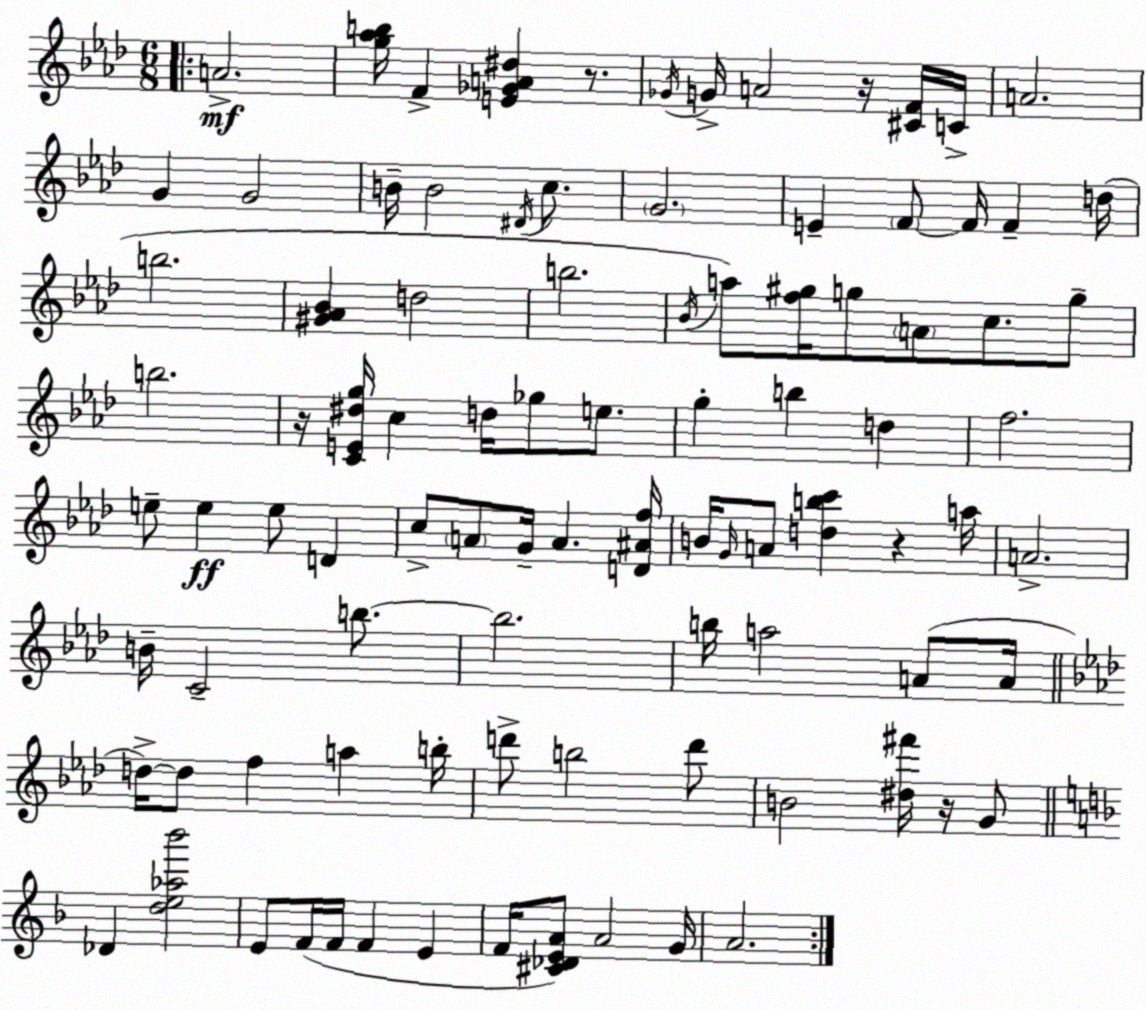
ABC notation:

X:1
T:
M:6/8
L:1/8
K:Ab
|: !mf!!accent!=A6 | [ga=b]/2 !accent!F2 [=E_G=A^d]2 z3/2 | {/_G/2} !accent!=G/2 =A4 z/2 [^CF]/2 !accent!=C/2 | =A6 |
G2 G4 | !tenuto!=B/2 =B4 {/^D/2} c3/2 | G6 | !tenuto!=E2 F- F/2 !tenuto!F2 (=d/2 |
=b6 | [^GAB]2 =d4 | =b6 | {/B/2} =a) [f^g]/2 =g =A c3/2 !tenuto!=g |
=b6 | z/2 [C=E^dg]/2 c2 =d/2 _g =e3/2 | .g2 =b2 =d2 | f6 |
!tenuto!=e !ff!=e2 =e =D2 | !accent!c =A !tenuto!G/2 =A3 [=D^Af]/2 | =B/2 {G/2} =A [=d=bc']2 z2 =a/2 | !accent!=A6 |
!tenuto!=B/2 !tenuto!C4 =b3/2- | =b6 | =b/2 =a4 (=A =A/2 ||
K:Ab
!accent!=d/2-) =d f2 =a2 .=b/2 | !accent!=d' =b4 =d' | =B4 [^d^f']/2 z/2 G ||
K:F
_D2 [=de_ab']4 | E (F/2 F/2 F2 E2 | F/2 [^C_DEA]) A4 G/2 | A6 :|